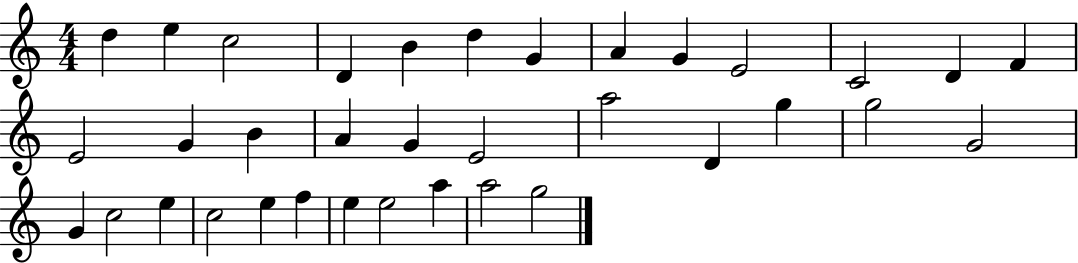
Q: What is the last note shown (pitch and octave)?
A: G5